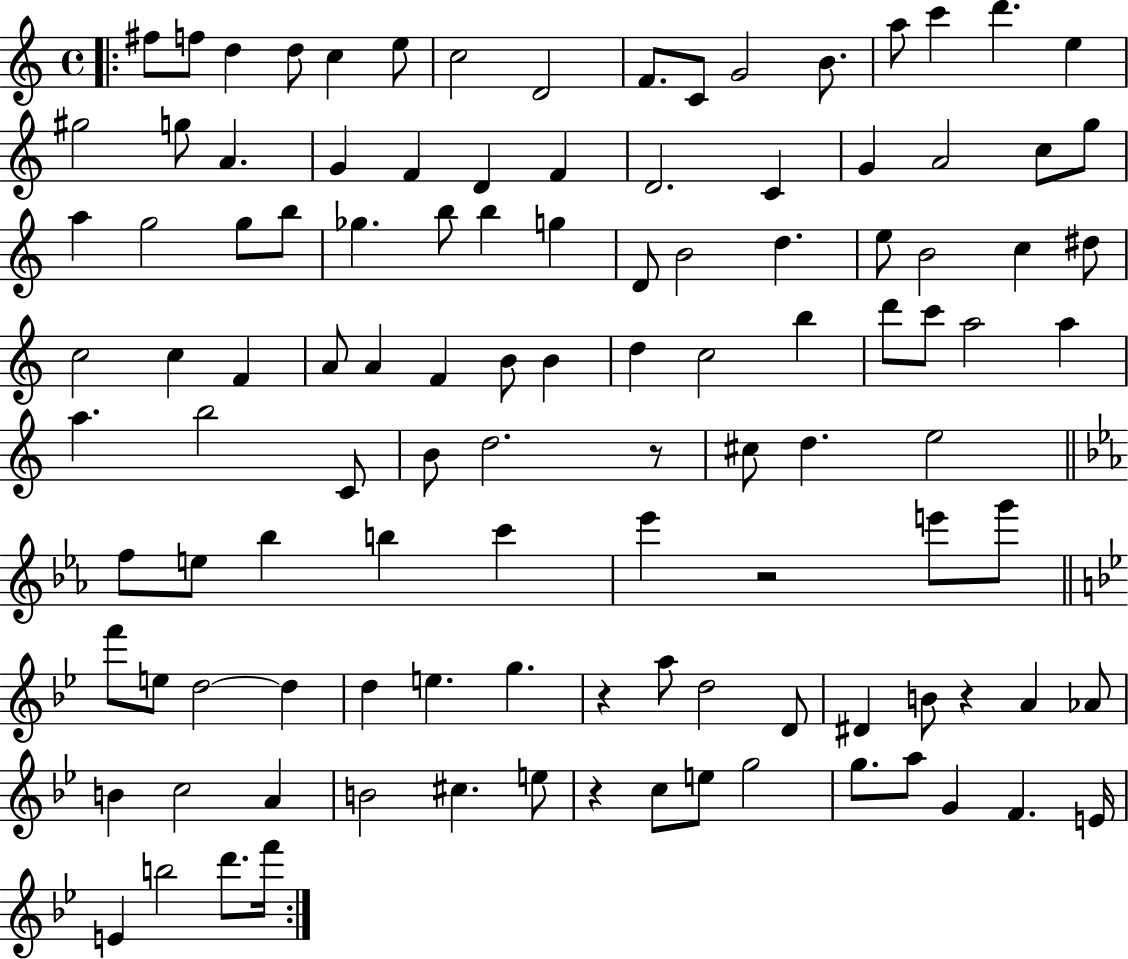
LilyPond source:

{
  \clef treble
  \time 4/4
  \defaultTimeSignature
  \key c \major
  \repeat volta 2 { \bar ".|:" fis''8 f''8 d''4 d''8 c''4 e''8 | c''2 d'2 | f'8. c'8 g'2 b'8. | a''8 c'''4 d'''4. e''4 | \break gis''2 g''8 a'4. | g'4 f'4 d'4 f'4 | d'2. c'4 | g'4 a'2 c''8 g''8 | \break a''4 g''2 g''8 b''8 | ges''4. b''8 b''4 g''4 | d'8 b'2 d''4. | e''8 b'2 c''4 dis''8 | \break c''2 c''4 f'4 | a'8 a'4 f'4 b'8 b'4 | d''4 c''2 b''4 | d'''8 c'''8 a''2 a''4 | \break a''4. b''2 c'8 | b'8 d''2. r8 | cis''8 d''4. e''2 | \bar "||" \break \key c \minor f''8 e''8 bes''4 b''4 c'''4 | ees'''4 r2 e'''8 g'''8 | \bar "||" \break \key g \minor f'''8 e''8 d''2~ d''4 | d''4 e''4. g''4. | r4 a''8 d''2 d'8 | dis'4 b'8 r4 a'4 aes'8 | \break b'4 c''2 a'4 | b'2 cis''4. e''8 | r4 c''8 e''8 g''2 | g''8. a''8 g'4 f'4. e'16 | \break e'4 b''2 d'''8. f'''16 | }
}